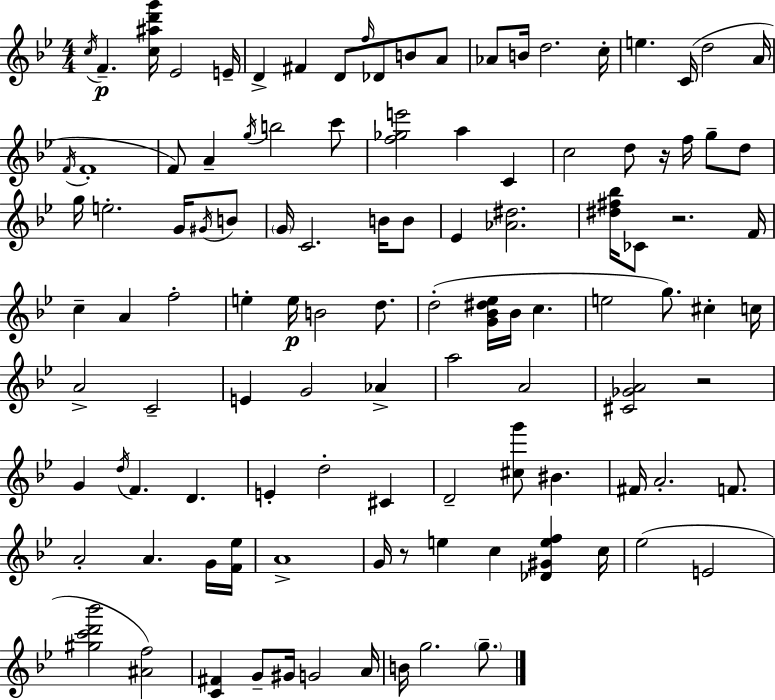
X:1
T:
M:4/4
L:1/8
K:Bb
{/c/2} !p!!tenuto!F3 [c^ad'g']/2 E4 !tenuto!=E/2 | !accent!D2 ^F2 D {=f/2} _D =B A | _A =B/2 d6 .c/2 | =e3 (C/2 d4 A/2 |
{/F/2} .F8 | F) !tenuto!A2 {/g/2} =b4 c' | [f_g=e']4 a2 C2 | c4 d z/2 f/2 !tenuto!g d |
g/2 .=e6 G/2 {/^G/2} =B | G/2 C6 =B/2 =B | E2 [_A^d]6 | [^d^fb]/2 _C z6 =F/2 |
!tenuto!c2 A2 .f4 | .=e2 !p!=e/2 =B4 d3/2 | (.d4 [GB^de]/2 B/2 c3 | =e4 g3/2) .^c2 =c/2 |
!accent!A4 !tenuto!C4 | =E2 G4 !accent!_A2 | a4 A4 | [^C_GA]4 z4 |
G2 {/d/2} F3 D3 | .=E2 .d4 ^C2 | !tenuto!D4 [^cg'] ^B3 | ^F/2 .A6 =F3/2 |
.A4 A3 G/2 [Fe]/2 | !accent!A8 | G/2 z =e2 c2 [_D^G=ef]2 c/2 | (e4 =E4 |
[^gc'd'b']4 [^Af]4) | [C^F]2 !tenuto!G ^G/2 =G4 A/2 | =B/2 g6 !tenuto!g3/2 |]